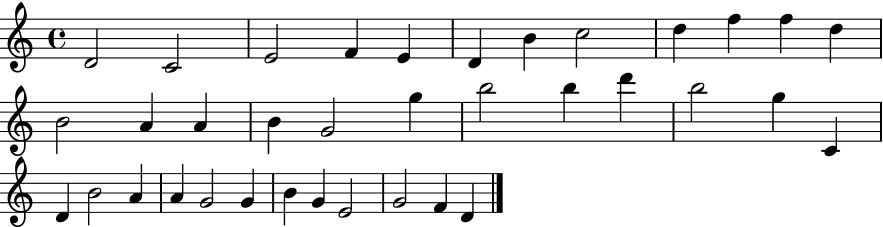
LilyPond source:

{
  \clef treble
  \time 4/4
  \defaultTimeSignature
  \key c \major
  d'2 c'2 | e'2 f'4 e'4 | d'4 b'4 c''2 | d''4 f''4 f''4 d''4 | \break b'2 a'4 a'4 | b'4 g'2 g''4 | b''2 b''4 d'''4 | b''2 g''4 c'4 | \break d'4 b'2 a'4 | a'4 g'2 g'4 | b'4 g'4 e'2 | g'2 f'4 d'4 | \break \bar "|."
}